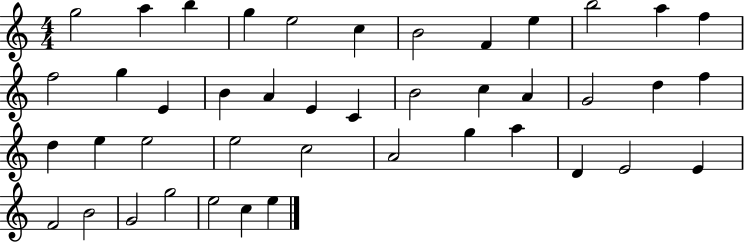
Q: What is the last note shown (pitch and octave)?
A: E5